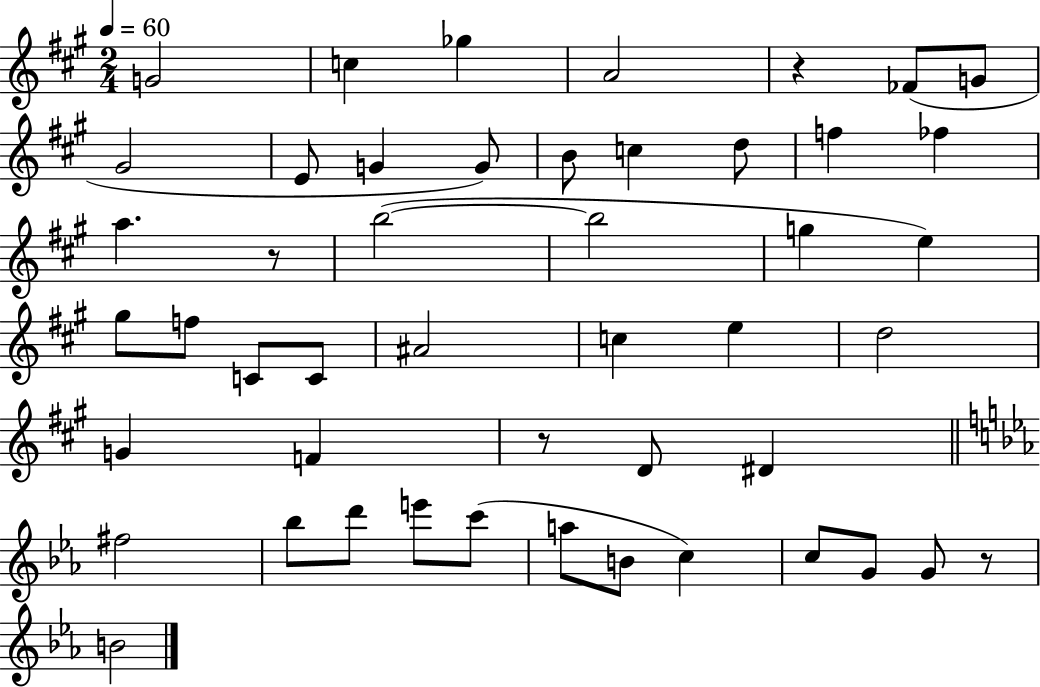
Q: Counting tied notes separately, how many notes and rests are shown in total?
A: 48